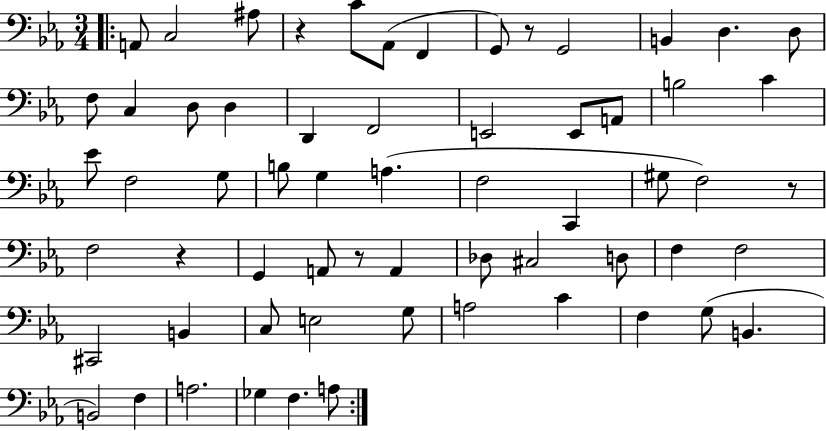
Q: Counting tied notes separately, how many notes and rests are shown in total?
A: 62